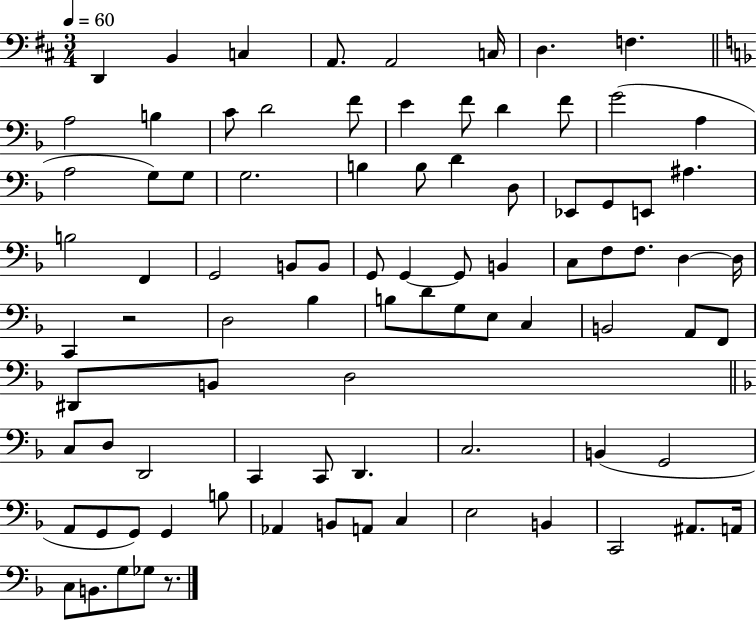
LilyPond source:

{
  \clef bass
  \numericTimeSignature
  \time 3/4
  \key d \major
  \tempo 4 = 60
  d,4 b,4 c4 | a,8. a,2 c16 | d4. f4. | \bar "||" \break \key f \major a2 b4 | c'8 d'2 f'8 | e'4 f'8 d'4 f'8 | g'2( a4 | \break a2 g8) g8 | g2. | b4 b8 d'4 d8 | ees,8 g,8 e,8 ais4. | \break b2 f,4 | g,2 b,8 b,8 | g,8 g,4~ g,8 b,4 | c8 f8 f8. d4~ d16 | \break c,4 r2 | d2 bes4 | b8 d'8 g8 e8 c4 | b,2 a,8 f,8 | \break dis,8 b,8 d2 | \bar "||" \break \key f \major c8 d8 d,2 | c,4 c,8 d,4. | c2. | b,4( g,2 | \break a,8 g,8 g,8) g,4 b8 | aes,4 b,8 a,8 c4 | e2 b,4 | c,2 ais,8. a,16 | \break c8 b,8. g8 ges8 r8. | \bar "|."
}